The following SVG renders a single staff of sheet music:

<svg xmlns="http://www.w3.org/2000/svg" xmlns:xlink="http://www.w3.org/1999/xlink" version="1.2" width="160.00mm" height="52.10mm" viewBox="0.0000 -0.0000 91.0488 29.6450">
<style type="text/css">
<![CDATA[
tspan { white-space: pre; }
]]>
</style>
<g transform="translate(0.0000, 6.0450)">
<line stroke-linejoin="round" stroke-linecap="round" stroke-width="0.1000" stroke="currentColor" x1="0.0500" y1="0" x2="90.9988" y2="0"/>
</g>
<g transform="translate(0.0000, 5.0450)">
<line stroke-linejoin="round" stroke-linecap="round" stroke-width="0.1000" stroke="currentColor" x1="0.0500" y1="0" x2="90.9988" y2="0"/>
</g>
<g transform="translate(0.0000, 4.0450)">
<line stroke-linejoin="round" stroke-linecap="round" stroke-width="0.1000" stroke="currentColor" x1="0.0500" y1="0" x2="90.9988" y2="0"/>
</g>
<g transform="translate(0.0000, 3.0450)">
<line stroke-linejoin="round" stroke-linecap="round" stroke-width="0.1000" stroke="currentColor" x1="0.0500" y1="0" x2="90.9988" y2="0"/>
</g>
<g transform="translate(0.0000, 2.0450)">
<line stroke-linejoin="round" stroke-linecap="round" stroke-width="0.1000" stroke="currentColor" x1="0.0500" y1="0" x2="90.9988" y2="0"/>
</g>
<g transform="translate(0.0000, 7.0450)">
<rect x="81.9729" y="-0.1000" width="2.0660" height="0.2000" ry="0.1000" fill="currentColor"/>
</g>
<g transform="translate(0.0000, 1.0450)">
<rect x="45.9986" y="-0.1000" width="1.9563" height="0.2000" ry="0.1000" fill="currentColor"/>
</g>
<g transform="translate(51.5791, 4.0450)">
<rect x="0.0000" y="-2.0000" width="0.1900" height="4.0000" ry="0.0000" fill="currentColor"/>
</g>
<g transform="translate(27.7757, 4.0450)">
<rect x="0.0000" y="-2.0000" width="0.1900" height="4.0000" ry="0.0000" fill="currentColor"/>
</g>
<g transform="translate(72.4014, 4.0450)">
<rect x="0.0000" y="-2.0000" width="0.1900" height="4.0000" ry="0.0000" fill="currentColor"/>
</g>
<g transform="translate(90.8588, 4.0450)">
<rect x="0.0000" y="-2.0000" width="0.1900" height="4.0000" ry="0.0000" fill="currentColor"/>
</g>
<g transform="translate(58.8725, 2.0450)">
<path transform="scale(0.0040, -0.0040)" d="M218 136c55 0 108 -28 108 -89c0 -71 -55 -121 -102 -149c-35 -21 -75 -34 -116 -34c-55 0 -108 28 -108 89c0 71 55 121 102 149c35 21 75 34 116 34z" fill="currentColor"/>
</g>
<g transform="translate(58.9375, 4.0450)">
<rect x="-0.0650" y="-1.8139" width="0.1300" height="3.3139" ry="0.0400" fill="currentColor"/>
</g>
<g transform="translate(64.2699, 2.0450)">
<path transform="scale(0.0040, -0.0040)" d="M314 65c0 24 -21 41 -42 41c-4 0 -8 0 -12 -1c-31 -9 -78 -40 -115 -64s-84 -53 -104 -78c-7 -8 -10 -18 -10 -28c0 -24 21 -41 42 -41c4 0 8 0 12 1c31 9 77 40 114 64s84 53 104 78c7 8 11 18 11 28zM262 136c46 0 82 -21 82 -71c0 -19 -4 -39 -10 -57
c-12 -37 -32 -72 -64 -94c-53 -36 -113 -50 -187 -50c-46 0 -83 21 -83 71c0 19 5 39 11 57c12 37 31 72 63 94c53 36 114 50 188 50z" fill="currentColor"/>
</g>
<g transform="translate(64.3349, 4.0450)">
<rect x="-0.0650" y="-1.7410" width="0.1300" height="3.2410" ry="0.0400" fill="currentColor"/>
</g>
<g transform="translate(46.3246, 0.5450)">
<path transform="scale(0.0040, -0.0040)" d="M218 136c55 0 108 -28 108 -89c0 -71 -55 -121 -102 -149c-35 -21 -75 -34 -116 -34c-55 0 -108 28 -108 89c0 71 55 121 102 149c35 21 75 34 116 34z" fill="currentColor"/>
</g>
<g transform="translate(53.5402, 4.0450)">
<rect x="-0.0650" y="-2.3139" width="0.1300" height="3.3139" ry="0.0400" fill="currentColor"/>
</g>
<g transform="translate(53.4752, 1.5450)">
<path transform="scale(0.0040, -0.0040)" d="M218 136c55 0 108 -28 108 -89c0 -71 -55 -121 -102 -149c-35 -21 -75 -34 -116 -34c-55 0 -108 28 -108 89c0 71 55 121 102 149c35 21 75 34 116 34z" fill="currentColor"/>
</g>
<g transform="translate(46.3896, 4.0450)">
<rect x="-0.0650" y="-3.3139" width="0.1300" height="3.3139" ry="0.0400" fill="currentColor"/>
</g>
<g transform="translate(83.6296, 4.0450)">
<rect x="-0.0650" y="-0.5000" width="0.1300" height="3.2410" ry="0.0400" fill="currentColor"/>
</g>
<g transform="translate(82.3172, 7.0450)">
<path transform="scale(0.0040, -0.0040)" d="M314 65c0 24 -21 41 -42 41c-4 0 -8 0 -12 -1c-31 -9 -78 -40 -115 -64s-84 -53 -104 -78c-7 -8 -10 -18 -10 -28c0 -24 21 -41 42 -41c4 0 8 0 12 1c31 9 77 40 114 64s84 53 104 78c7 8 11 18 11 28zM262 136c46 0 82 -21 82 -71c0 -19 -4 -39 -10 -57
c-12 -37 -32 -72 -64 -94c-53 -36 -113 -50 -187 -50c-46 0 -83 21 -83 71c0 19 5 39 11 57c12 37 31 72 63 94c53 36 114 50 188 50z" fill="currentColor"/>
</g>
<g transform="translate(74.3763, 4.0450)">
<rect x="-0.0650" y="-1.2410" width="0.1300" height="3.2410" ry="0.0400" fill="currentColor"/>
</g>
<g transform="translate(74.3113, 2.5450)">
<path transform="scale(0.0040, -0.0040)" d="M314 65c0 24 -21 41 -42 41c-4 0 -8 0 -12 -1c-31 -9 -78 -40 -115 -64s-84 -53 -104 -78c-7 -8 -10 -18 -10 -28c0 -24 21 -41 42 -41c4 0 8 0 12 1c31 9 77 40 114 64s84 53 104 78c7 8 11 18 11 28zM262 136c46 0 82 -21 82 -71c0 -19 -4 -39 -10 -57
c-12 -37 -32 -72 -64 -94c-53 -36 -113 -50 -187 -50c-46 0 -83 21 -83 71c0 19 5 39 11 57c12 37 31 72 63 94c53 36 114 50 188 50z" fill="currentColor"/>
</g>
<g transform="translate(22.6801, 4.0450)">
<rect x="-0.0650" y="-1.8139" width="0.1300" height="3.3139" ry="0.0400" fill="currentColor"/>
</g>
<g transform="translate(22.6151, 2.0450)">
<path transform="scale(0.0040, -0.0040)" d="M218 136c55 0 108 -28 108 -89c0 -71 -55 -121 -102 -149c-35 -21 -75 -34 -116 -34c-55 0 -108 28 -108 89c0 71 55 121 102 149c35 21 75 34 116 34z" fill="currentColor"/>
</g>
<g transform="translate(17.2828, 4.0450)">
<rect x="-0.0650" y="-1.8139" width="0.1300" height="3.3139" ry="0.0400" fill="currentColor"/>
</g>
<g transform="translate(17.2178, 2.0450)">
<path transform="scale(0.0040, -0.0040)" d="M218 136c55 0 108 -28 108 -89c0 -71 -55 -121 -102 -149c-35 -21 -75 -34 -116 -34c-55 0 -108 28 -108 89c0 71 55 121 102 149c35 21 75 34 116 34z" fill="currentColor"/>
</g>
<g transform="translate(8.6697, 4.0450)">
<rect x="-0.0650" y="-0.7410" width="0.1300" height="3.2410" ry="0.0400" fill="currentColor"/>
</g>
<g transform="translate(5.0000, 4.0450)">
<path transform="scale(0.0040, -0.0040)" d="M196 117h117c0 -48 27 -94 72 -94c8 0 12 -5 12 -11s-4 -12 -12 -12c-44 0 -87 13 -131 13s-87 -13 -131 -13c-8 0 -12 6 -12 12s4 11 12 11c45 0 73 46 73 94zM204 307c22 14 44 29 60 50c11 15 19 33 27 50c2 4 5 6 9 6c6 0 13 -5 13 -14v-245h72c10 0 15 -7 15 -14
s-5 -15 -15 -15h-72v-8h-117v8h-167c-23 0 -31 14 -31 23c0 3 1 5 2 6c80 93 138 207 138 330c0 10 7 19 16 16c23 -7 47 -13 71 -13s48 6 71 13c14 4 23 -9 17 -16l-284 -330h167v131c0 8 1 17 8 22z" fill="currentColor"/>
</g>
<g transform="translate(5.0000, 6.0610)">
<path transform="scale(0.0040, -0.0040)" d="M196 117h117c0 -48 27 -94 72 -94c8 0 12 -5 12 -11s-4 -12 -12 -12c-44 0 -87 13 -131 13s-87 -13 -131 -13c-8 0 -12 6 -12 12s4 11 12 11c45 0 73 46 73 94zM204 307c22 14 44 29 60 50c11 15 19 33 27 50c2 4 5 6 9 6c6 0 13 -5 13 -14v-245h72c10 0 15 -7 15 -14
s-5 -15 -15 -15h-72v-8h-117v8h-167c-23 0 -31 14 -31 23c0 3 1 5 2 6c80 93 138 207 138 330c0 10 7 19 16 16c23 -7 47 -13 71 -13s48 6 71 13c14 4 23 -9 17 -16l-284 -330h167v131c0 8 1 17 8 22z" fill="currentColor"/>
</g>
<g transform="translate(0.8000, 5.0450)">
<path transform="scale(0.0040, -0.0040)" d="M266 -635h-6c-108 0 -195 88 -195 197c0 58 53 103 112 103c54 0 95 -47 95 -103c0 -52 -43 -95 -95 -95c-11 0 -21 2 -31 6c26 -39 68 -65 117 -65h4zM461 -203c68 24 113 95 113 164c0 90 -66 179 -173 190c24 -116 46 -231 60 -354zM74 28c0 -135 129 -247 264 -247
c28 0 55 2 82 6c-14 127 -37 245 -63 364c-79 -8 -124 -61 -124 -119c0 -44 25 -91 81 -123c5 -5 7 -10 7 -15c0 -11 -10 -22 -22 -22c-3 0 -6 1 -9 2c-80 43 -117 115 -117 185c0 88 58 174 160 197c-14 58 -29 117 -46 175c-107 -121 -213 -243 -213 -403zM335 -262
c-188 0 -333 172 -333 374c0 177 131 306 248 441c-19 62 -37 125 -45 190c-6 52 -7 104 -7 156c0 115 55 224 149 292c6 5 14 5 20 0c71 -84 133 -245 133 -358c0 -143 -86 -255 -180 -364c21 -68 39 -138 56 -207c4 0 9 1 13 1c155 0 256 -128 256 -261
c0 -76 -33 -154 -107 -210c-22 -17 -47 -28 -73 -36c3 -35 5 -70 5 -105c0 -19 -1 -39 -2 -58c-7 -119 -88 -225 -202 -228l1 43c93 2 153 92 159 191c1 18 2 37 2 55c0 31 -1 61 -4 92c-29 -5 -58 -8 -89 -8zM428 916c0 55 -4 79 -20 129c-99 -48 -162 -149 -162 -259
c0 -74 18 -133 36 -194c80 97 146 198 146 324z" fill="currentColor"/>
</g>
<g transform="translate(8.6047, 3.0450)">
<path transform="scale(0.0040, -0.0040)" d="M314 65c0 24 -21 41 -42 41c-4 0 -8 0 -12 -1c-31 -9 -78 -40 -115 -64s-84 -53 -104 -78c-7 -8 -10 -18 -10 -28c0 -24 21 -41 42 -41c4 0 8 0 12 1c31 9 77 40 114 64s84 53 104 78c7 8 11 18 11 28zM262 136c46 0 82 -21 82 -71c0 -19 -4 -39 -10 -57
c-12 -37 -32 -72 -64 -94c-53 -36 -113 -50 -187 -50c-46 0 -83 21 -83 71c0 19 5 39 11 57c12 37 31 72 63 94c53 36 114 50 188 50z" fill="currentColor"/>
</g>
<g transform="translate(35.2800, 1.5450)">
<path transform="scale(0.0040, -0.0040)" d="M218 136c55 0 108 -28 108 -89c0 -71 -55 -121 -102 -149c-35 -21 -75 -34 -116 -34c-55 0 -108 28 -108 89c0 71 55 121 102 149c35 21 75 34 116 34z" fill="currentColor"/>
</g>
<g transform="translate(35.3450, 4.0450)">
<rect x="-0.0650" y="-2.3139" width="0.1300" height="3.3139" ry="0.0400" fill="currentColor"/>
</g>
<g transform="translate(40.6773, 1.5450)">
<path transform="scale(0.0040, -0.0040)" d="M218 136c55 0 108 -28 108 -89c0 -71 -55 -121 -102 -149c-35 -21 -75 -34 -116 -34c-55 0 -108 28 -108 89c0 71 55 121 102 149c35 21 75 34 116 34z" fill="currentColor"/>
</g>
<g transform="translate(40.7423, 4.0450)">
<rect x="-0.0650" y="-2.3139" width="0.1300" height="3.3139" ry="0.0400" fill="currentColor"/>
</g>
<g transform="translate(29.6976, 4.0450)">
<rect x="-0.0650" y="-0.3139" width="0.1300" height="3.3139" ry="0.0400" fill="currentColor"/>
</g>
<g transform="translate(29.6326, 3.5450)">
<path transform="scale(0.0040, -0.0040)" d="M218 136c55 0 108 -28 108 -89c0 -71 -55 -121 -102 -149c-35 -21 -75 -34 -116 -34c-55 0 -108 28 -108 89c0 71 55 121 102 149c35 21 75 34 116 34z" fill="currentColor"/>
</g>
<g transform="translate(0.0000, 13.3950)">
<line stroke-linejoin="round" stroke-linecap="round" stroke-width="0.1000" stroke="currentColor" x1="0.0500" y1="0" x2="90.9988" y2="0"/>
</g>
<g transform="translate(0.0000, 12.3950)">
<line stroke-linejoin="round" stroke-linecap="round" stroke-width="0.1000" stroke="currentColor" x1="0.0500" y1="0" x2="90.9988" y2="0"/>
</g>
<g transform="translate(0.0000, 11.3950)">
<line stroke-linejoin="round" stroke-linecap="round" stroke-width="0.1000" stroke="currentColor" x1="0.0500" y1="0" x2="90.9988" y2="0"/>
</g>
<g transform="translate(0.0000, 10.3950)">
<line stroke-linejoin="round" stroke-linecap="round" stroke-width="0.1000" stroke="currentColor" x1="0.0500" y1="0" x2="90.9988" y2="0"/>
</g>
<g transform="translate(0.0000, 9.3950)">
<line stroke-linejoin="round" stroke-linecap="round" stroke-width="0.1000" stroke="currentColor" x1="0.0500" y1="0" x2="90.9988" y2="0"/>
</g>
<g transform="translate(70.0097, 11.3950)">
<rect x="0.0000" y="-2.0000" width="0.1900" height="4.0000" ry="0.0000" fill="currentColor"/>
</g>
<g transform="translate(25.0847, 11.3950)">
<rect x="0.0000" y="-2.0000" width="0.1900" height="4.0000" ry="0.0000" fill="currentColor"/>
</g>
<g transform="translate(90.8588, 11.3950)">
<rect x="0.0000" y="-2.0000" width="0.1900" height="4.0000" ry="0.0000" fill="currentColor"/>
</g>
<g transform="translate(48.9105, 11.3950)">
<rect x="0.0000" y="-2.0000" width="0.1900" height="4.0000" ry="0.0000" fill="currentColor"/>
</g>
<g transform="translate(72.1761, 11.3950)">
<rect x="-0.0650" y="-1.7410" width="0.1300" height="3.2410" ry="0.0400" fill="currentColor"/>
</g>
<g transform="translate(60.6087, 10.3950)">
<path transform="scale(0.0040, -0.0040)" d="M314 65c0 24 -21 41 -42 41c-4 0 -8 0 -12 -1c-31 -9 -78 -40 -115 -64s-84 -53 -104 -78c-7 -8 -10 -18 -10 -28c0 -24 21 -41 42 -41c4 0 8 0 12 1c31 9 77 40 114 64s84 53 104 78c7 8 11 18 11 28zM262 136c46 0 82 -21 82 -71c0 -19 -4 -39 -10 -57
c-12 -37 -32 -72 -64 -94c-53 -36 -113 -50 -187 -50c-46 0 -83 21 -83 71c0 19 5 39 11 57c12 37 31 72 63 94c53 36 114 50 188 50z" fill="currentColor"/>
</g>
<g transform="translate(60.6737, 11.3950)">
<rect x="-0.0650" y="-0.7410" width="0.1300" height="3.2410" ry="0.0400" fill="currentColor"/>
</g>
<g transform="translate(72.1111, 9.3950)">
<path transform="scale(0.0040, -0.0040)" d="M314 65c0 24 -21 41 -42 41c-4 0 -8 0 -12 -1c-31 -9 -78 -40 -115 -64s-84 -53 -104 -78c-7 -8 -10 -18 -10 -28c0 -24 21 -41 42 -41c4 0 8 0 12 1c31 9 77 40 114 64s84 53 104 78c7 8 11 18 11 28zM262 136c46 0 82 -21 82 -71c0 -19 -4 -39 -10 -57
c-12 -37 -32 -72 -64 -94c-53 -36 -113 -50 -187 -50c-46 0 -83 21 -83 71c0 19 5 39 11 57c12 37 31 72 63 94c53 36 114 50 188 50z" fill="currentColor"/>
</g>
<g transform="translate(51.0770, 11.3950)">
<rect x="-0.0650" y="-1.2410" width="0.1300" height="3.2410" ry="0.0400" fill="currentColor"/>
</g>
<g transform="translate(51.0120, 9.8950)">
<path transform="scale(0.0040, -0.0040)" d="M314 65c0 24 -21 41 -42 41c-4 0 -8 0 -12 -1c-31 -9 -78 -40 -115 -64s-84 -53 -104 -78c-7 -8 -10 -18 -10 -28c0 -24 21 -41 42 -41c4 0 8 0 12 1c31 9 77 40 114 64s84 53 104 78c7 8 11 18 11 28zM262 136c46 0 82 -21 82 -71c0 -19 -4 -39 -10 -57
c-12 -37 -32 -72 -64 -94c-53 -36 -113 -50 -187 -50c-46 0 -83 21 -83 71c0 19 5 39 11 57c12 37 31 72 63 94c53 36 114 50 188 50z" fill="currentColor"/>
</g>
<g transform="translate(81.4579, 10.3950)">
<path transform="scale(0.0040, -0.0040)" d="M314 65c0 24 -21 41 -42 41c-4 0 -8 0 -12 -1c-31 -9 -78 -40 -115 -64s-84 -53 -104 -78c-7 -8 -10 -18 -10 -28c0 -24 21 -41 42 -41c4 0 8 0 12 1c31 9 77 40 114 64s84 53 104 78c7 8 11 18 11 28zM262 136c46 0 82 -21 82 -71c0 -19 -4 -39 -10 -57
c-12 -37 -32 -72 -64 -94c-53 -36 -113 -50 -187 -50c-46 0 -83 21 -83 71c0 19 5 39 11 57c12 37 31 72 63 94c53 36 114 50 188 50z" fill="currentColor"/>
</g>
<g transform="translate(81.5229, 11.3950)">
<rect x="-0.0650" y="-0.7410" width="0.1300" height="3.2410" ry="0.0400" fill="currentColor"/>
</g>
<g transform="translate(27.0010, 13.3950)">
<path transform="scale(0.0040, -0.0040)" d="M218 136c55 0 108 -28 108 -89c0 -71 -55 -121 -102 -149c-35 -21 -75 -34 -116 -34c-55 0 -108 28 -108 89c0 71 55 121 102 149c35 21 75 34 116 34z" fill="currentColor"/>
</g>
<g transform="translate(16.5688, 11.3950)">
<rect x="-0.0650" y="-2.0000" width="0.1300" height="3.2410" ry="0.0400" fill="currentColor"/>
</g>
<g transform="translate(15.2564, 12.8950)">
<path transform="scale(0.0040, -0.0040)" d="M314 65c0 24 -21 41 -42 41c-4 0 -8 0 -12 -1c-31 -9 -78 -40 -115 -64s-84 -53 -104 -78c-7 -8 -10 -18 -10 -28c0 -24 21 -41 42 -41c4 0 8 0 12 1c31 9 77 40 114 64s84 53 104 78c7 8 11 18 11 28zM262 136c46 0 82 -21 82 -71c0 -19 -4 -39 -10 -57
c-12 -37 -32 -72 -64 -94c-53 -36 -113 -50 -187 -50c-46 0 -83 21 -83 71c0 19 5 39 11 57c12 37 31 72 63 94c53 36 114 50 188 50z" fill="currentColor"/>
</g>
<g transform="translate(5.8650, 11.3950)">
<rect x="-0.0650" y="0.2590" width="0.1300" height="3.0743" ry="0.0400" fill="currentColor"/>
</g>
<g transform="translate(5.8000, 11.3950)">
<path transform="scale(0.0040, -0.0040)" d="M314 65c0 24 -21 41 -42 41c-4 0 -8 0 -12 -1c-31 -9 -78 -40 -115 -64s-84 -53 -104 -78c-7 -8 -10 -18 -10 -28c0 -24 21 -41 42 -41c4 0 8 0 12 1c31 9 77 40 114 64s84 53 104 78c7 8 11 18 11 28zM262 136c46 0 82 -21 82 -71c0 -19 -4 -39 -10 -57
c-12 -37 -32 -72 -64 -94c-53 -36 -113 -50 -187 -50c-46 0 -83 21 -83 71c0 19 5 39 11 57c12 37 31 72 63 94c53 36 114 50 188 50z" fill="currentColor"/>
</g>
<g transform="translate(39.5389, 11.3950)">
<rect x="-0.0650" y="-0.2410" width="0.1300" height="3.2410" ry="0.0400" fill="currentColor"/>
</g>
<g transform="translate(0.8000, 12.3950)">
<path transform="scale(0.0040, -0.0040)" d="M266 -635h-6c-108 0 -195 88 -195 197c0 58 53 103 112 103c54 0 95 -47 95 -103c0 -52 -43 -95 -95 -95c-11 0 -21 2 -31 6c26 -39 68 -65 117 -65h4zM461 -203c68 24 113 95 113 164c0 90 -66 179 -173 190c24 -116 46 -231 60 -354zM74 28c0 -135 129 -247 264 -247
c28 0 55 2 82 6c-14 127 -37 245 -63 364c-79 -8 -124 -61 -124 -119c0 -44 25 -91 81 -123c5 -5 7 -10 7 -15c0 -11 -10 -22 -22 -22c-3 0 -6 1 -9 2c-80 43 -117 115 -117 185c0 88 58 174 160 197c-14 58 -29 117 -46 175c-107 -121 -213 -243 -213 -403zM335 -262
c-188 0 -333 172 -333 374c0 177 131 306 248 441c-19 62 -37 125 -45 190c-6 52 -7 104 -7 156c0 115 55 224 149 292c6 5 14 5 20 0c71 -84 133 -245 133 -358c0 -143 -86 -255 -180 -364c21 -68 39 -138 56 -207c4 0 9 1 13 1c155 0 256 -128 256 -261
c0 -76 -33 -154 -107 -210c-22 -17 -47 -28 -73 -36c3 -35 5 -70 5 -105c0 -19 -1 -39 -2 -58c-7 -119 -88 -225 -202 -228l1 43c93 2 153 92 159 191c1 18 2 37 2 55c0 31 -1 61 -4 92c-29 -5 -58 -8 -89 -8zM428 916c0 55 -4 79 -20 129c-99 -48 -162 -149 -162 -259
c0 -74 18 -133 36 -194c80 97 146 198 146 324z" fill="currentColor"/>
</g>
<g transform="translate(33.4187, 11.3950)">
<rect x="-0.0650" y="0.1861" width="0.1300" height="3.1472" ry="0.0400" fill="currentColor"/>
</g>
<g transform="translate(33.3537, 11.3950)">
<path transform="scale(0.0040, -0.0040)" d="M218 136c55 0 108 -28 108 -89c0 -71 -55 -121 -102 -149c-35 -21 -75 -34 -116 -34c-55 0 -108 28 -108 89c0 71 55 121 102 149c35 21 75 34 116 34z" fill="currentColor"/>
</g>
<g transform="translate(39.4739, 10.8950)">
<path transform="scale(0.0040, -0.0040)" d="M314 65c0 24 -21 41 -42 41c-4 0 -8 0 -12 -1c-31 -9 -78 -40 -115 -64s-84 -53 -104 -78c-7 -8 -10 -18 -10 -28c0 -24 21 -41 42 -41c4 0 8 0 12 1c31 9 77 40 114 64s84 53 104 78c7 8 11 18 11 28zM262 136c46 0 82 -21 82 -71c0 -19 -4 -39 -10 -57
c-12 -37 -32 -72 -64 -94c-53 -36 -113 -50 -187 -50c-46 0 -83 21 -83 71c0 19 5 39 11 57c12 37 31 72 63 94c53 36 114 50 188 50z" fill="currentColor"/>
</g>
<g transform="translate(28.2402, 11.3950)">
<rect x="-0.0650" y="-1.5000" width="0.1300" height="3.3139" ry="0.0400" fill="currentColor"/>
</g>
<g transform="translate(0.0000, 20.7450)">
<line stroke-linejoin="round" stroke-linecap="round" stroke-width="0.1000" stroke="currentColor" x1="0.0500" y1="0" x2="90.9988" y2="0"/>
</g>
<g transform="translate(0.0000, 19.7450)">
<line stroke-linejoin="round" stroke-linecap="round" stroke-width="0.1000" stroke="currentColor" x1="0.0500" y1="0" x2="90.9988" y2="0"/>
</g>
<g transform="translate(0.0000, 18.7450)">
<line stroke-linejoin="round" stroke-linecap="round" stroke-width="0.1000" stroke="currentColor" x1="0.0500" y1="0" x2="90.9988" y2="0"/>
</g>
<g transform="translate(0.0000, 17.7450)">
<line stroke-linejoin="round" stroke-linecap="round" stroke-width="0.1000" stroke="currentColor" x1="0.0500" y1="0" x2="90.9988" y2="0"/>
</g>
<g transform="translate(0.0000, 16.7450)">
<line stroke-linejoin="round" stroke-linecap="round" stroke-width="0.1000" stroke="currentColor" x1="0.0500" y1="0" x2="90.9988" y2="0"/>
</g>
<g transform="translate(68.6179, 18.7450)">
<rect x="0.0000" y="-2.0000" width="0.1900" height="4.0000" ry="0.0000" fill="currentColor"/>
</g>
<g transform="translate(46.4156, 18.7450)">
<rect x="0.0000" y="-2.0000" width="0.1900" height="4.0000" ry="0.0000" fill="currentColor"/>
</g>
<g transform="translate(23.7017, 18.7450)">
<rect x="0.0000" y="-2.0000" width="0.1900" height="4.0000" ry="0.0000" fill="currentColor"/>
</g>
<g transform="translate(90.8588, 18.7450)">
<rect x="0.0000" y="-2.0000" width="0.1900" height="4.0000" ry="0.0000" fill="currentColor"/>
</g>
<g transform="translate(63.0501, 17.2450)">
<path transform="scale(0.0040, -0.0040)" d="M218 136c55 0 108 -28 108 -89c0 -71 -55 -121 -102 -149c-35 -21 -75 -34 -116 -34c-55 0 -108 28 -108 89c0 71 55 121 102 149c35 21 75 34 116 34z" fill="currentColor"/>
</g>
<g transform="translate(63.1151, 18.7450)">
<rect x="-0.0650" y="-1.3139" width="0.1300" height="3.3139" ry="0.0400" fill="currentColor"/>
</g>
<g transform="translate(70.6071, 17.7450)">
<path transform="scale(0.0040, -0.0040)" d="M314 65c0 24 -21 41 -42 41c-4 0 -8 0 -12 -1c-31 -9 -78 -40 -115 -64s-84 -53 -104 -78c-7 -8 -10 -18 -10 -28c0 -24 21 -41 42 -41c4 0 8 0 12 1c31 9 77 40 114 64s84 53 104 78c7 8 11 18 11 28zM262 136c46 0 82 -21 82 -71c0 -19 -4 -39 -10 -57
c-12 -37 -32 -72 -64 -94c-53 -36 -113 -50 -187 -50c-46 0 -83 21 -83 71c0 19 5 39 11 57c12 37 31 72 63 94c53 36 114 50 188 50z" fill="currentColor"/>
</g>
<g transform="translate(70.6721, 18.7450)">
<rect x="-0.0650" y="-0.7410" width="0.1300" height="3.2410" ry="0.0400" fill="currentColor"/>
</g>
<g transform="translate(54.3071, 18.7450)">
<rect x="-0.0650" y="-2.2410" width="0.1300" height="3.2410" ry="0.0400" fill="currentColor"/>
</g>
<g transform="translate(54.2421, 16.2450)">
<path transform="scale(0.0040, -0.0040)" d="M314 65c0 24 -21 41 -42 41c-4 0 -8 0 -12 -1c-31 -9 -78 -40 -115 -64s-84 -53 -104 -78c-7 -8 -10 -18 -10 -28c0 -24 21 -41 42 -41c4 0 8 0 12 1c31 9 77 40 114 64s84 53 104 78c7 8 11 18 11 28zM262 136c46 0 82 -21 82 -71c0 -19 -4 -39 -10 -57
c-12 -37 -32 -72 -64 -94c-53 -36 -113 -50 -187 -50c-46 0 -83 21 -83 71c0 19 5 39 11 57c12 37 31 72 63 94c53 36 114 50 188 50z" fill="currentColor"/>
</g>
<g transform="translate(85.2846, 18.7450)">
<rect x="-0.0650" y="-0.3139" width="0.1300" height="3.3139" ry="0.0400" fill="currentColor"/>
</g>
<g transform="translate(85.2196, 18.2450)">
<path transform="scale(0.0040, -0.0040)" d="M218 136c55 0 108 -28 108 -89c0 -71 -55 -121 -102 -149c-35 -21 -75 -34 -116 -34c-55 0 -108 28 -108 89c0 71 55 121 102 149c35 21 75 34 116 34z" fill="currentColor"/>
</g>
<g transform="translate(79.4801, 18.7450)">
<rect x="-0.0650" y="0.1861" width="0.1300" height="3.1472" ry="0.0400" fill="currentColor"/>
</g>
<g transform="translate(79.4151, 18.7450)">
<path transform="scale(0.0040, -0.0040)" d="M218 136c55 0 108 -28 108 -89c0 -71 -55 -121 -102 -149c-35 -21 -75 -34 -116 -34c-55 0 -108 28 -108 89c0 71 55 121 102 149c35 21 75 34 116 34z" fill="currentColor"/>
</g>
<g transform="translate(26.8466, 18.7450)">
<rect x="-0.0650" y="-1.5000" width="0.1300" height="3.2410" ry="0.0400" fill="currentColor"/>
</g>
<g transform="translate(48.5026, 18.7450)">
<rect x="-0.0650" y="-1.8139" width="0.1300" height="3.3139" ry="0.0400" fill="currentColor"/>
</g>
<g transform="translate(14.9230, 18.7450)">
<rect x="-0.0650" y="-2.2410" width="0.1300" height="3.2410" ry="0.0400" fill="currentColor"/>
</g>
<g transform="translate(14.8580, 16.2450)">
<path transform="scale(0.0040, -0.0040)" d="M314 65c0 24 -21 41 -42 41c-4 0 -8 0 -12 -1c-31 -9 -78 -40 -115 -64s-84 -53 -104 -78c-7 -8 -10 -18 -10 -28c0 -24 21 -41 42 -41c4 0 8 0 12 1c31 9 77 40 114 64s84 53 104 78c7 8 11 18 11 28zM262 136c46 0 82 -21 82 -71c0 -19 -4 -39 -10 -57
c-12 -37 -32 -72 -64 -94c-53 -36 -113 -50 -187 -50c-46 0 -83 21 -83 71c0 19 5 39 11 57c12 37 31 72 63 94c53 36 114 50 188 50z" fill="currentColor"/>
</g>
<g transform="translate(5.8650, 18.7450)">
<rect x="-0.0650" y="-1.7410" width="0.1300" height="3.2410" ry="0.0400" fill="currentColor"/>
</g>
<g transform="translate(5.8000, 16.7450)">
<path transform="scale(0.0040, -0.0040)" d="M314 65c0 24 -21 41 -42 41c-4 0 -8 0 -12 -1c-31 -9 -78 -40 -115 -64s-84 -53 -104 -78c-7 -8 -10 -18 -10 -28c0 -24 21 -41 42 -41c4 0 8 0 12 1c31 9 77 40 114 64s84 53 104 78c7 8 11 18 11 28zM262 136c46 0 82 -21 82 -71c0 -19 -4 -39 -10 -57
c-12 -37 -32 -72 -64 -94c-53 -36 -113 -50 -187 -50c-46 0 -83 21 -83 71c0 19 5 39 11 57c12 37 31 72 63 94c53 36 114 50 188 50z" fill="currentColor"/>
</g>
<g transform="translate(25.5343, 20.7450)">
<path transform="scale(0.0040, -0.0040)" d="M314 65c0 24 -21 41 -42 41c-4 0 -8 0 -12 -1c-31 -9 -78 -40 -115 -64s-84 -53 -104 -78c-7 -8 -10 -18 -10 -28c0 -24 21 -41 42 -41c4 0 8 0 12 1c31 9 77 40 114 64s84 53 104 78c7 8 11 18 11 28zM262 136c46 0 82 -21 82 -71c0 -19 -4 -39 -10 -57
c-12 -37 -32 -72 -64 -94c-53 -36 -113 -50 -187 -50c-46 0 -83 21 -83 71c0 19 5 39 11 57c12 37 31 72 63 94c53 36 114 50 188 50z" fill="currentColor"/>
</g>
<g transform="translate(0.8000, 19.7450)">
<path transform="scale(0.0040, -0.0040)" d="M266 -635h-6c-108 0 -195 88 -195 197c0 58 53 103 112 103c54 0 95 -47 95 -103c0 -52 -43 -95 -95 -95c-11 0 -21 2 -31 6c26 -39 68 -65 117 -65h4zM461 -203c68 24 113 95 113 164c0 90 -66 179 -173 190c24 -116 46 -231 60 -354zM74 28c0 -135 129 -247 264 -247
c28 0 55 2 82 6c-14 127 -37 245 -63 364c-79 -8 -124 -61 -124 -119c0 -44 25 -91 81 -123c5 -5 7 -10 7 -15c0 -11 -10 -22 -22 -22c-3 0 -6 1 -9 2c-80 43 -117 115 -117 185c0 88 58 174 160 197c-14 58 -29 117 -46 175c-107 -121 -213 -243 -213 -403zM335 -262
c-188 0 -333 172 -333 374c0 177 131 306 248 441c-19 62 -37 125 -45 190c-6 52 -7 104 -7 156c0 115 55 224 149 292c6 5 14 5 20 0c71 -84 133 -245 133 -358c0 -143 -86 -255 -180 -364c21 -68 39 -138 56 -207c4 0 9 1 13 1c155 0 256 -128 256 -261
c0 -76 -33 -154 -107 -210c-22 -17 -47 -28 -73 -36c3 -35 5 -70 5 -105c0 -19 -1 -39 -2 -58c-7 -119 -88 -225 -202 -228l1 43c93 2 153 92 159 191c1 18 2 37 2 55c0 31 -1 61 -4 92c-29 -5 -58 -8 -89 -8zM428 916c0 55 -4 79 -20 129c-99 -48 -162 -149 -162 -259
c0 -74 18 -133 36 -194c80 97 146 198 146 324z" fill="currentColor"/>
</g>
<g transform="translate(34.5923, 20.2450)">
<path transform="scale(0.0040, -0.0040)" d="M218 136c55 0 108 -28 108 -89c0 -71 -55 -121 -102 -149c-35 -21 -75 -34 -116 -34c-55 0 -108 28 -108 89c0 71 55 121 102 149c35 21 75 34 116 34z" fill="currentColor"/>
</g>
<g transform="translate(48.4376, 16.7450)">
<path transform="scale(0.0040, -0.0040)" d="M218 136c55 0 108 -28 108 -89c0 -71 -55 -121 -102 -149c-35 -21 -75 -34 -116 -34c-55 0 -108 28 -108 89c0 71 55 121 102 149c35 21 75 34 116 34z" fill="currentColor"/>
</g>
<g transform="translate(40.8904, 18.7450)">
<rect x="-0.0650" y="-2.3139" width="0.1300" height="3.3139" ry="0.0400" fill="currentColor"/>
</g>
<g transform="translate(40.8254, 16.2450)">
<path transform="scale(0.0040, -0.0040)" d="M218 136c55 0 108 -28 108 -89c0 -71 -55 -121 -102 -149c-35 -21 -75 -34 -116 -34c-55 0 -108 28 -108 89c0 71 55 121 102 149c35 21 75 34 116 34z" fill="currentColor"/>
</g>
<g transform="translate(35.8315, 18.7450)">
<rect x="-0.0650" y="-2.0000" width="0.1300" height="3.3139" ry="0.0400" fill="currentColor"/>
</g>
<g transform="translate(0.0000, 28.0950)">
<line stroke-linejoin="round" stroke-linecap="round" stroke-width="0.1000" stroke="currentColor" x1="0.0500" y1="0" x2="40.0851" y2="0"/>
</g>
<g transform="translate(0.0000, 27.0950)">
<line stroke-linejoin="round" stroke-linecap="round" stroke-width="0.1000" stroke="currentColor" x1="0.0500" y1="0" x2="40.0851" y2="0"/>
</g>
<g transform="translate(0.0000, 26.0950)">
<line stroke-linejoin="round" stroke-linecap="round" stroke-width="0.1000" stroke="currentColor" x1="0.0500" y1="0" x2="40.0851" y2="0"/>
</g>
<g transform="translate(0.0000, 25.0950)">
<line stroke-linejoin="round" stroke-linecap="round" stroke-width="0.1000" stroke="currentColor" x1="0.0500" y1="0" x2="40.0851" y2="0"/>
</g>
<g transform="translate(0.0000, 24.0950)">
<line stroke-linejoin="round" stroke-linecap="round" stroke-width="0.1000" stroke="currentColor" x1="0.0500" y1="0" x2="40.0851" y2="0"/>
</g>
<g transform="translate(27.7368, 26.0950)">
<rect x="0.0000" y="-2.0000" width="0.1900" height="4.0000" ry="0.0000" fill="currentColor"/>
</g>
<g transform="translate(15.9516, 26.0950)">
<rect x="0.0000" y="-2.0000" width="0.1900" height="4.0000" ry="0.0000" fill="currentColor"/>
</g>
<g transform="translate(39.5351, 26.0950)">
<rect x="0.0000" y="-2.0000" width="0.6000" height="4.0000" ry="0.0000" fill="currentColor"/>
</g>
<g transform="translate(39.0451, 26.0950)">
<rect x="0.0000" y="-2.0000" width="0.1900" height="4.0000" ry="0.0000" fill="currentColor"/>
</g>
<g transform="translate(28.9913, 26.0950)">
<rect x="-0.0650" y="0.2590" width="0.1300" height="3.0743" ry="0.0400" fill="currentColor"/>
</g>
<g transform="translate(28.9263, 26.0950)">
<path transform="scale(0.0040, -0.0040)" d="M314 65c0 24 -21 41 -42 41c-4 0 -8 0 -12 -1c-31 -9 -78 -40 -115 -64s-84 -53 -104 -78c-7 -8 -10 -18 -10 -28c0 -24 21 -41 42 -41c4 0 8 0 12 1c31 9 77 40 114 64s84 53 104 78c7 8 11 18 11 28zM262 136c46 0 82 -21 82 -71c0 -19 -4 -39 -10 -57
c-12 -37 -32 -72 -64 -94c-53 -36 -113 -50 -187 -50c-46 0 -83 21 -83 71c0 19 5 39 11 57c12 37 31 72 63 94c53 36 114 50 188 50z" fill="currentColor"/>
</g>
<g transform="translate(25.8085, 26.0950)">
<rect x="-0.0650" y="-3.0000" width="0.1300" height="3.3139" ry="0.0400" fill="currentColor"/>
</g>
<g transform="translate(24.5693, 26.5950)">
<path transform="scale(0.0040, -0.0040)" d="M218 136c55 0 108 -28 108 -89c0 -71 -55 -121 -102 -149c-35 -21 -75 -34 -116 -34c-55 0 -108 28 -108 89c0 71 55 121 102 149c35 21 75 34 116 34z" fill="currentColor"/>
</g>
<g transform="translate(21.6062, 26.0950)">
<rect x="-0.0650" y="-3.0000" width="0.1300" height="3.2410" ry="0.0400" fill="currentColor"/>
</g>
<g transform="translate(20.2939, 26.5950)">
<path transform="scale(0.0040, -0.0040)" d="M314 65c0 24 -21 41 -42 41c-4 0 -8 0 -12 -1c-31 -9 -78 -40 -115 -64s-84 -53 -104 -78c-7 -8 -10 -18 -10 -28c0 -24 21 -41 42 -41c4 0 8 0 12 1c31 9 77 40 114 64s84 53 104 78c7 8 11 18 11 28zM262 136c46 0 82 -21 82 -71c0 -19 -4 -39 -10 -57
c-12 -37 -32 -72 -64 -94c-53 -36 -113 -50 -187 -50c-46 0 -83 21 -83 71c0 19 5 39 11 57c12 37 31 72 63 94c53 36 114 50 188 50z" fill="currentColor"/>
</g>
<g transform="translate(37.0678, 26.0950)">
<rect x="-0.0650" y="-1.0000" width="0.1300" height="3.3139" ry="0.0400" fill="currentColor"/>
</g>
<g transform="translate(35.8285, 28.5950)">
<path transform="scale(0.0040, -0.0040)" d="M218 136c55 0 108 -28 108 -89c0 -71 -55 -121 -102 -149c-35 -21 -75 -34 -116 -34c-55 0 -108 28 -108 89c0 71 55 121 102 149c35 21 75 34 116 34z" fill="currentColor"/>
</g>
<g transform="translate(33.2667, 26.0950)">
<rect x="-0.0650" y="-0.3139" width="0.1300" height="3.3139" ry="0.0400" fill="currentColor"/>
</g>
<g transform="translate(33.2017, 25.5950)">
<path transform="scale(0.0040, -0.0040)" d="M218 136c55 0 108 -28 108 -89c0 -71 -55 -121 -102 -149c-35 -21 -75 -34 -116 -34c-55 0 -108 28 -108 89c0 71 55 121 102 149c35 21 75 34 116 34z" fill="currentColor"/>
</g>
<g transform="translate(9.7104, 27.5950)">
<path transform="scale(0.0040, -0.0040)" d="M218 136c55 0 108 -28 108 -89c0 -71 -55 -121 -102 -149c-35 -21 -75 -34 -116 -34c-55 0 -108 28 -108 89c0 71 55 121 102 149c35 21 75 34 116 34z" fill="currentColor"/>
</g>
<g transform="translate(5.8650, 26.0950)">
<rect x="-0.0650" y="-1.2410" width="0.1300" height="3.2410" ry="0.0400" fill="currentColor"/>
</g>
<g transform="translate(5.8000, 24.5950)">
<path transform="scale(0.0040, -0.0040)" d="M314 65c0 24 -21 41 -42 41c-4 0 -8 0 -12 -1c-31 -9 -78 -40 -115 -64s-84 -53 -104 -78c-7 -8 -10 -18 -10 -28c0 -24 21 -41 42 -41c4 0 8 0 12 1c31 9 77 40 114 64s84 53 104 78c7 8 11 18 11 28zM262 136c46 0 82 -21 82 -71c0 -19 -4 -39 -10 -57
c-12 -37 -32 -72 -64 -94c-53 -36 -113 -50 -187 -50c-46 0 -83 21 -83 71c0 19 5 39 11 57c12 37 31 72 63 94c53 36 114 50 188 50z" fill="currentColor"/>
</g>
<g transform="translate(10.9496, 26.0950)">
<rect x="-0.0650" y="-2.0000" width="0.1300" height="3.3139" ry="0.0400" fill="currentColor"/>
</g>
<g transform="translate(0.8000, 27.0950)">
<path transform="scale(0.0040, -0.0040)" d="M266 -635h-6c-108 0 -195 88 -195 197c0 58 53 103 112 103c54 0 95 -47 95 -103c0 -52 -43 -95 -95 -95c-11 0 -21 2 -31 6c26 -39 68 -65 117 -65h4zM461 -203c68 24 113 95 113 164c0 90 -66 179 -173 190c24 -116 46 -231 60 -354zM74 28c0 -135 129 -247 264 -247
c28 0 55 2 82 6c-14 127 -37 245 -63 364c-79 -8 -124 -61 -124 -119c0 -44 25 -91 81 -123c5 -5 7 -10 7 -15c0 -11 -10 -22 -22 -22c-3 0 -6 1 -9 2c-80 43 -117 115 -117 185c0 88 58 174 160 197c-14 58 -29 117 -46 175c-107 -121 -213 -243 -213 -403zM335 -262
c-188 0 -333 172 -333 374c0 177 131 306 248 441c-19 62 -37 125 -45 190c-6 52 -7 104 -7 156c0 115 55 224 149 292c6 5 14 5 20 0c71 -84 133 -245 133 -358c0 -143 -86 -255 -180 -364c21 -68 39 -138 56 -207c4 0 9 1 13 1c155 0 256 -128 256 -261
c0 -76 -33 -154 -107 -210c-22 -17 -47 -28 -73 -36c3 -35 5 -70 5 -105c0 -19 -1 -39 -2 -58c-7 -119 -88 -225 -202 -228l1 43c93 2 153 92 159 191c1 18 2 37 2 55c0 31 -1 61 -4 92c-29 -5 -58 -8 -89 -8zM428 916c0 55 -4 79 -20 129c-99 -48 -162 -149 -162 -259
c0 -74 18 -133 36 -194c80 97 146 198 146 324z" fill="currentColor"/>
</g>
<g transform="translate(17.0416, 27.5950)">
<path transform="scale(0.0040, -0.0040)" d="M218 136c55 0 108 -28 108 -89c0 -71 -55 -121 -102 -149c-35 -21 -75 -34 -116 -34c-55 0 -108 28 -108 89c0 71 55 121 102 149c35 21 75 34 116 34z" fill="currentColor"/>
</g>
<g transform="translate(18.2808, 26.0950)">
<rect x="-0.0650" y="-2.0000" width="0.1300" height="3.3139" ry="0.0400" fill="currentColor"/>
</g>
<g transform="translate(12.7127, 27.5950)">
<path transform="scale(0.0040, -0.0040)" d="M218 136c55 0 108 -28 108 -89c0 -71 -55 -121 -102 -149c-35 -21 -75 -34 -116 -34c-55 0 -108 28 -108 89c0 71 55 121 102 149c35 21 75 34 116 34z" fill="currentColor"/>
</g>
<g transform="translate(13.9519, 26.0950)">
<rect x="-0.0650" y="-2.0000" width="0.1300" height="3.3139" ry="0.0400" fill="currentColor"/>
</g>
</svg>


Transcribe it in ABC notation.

X:1
T:
M:4/4
L:1/8
K:C
d4 f2 f2 | c2 g2 g2 b2 | g2 f2 f4 | e4 C4 |
B4 F4 | E2 B2 c4 | e4 d4 | f4 d4 |
f4 g4 | E4 F2 g2 | f2 g4 e2 | d4 B2 c2 |
e4 F2 F2 | F2 A4 A2 | B4 c2 D2 |]